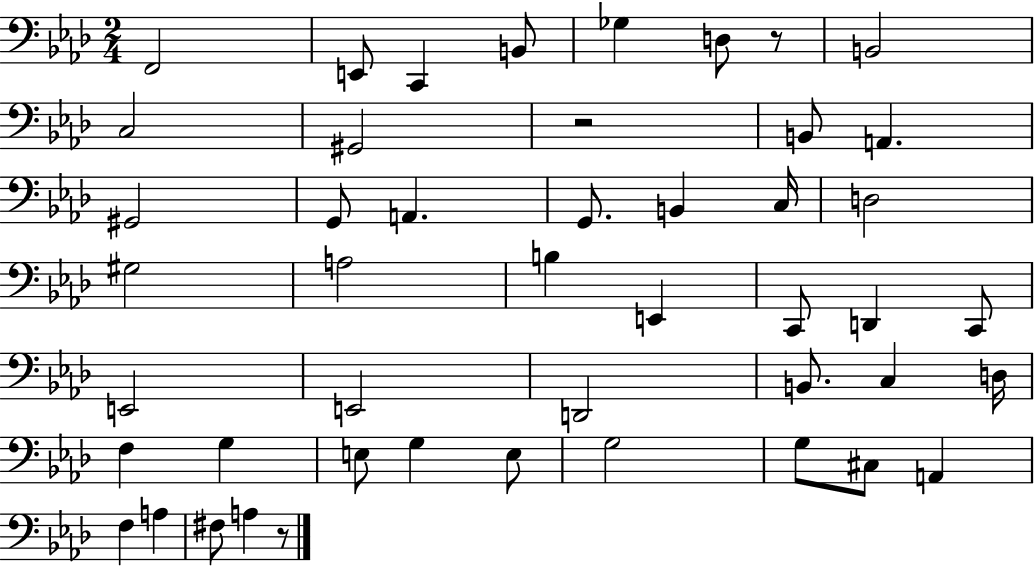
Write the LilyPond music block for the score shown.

{
  \clef bass
  \numericTimeSignature
  \time 2/4
  \key aes \major
  f,2 | e,8 c,4 b,8 | ges4 d8 r8 | b,2 | \break c2 | gis,2 | r2 | b,8 a,4. | \break gis,2 | g,8 a,4. | g,8. b,4 c16 | d2 | \break gis2 | a2 | b4 e,4 | c,8 d,4 c,8 | \break e,2 | e,2 | d,2 | b,8. c4 d16 | \break f4 g4 | e8 g4 e8 | g2 | g8 cis8 a,4 | \break f4 a4 | fis8 a4 r8 | \bar "|."
}